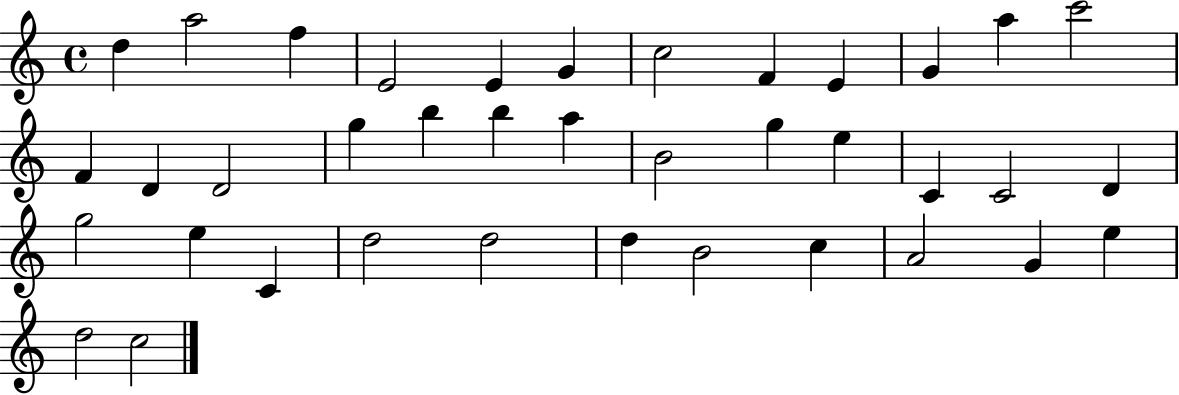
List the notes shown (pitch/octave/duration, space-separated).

D5/q A5/h F5/q E4/h E4/q G4/q C5/h F4/q E4/q G4/q A5/q C6/h F4/q D4/q D4/h G5/q B5/q B5/q A5/q B4/h G5/q E5/q C4/q C4/h D4/q G5/h E5/q C4/q D5/h D5/h D5/q B4/h C5/q A4/h G4/q E5/q D5/h C5/h